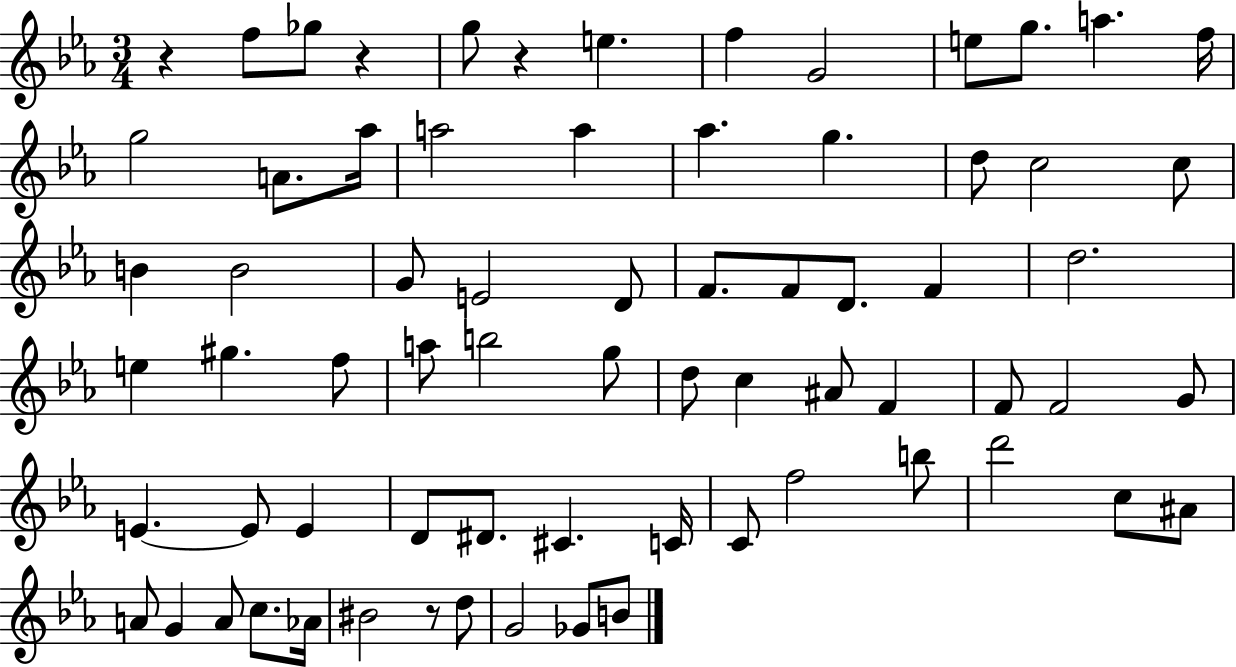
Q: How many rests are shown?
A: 4